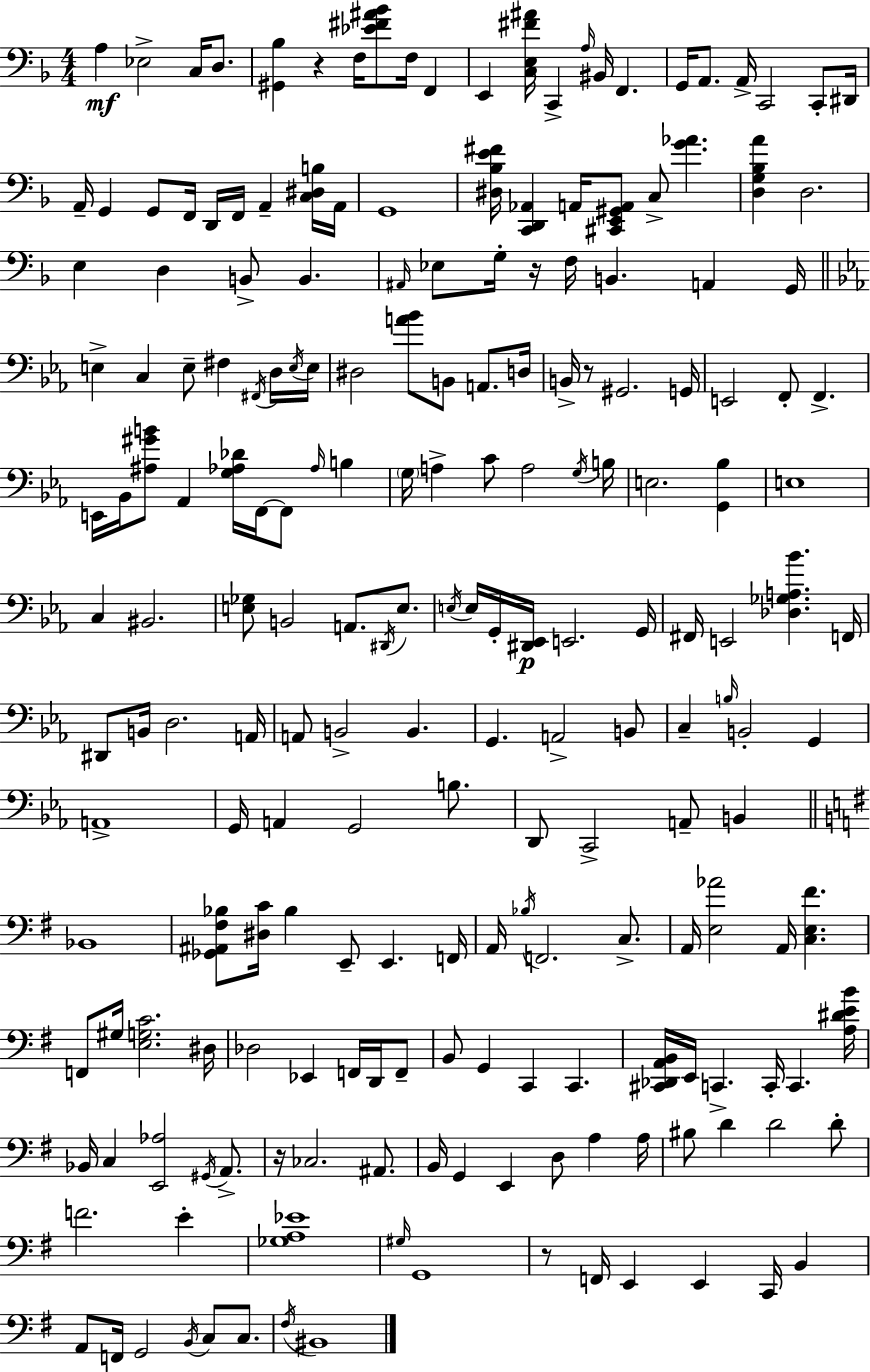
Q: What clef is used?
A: bass